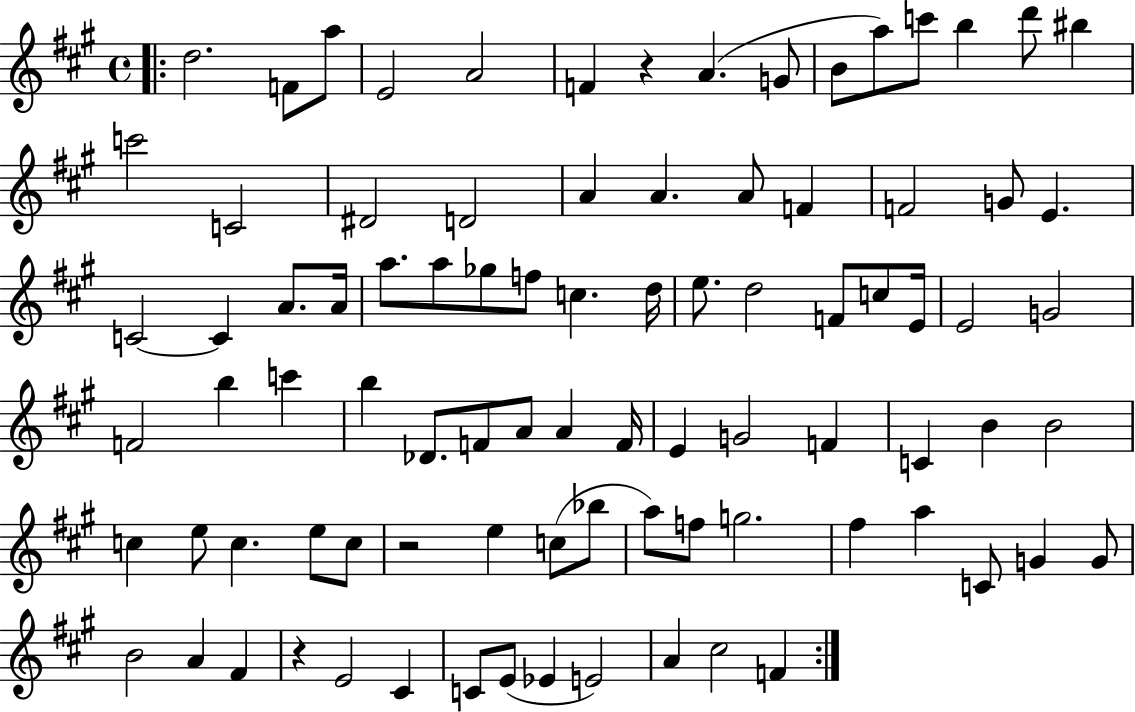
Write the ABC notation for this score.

X:1
T:
M:C
L:1/8
K:A
|: d6 =F a | E4 A4 | =F2 z2 (A3 =G | B a) =c' b2 d' ^b2 |
=c'4 =C4 | ^D4 =D4 | A2 A3 A =F2 | =F4 =G E3 |
=C4- =C2 A3/2 A/2 | a3/2 a _g =f =c3 d/2 | e3/2 d4 =F =c E/2 | E4 =G4 |
=F4 b2 =c'2 | b2 _D3/2 =F A A2 =F/2 | E2 =G4 =F2 | =C2 B2 B4 |
=c2 e =c3 e =c | z4 e2 (=c _b | a) =f =g6 | f2 a2 =C =G2 =G |
B4 A2 F2 | z2 E4 C2 | =C (E _E2 =E4) | A2 c4 =F2 :|